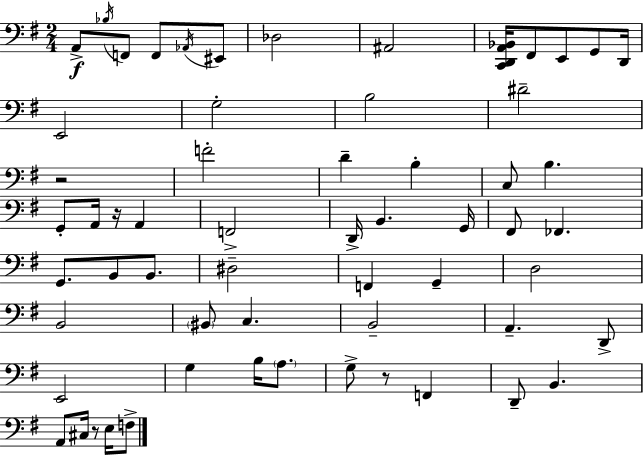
A2/e {Bb3/s} F2/e F2/e {Ab2/s} E#2/e Db3/h A#2/h [C2,D2,A2,Bb2]/s F#2/e E2/e G2/e D2/s E2/h G3/h B3/h D#4/h R/h F4/h D4/q B3/q C3/e B3/q. G2/e A2/s R/s A2/q F2/h D2/s B2/q. G2/s F#2/e Fb2/q. G2/e. B2/e B2/e. D#3/h F2/q G2/q D3/h B2/h B#2/e C3/q. B2/h A2/q. D2/e E2/h G3/q B3/s A3/e. G3/e R/e F2/q D2/e B2/q. A2/e C#3/s R/e E3/s F3/e